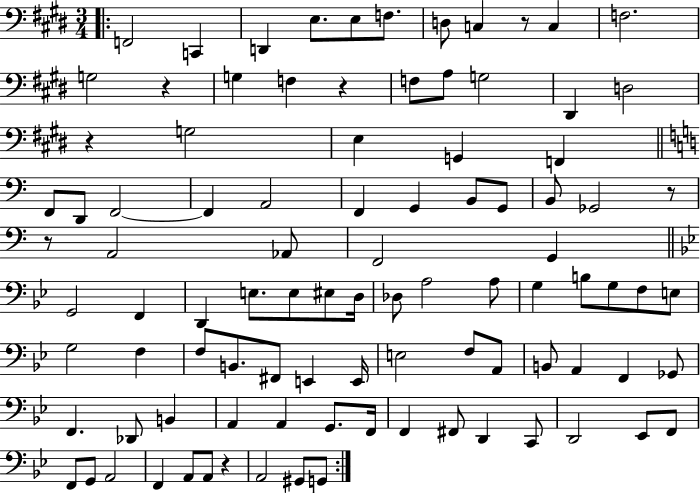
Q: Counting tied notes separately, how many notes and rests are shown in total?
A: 96